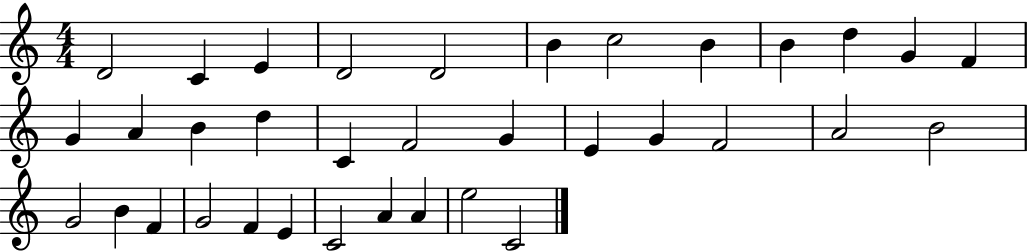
D4/h C4/q E4/q D4/h D4/h B4/q C5/h B4/q B4/q D5/q G4/q F4/q G4/q A4/q B4/q D5/q C4/q F4/h G4/q E4/q G4/q F4/h A4/h B4/h G4/h B4/q F4/q G4/h F4/q E4/q C4/h A4/q A4/q E5/h C4/h